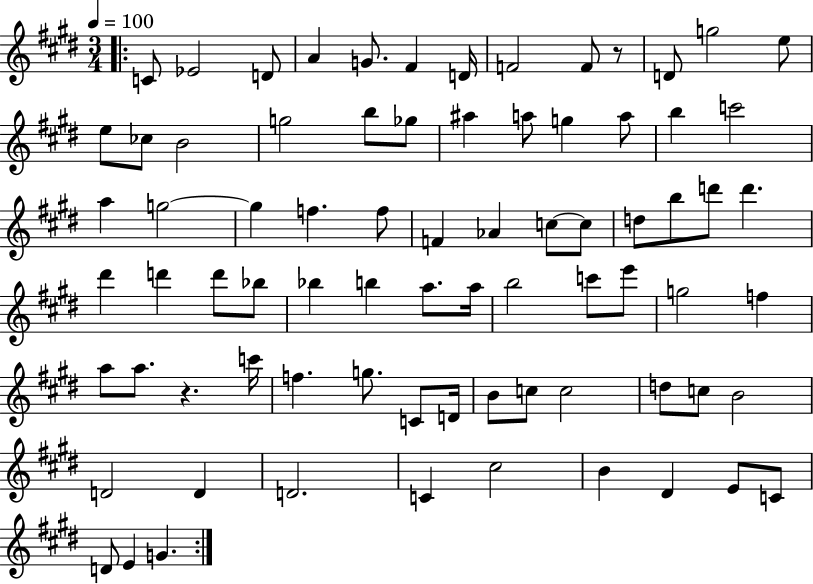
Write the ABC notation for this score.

X:1
T:
M:3/4
L:1/8
Q:1/4=100
K:E
|: =C _E4 =D | A2 =G3/2 F2 =D/2 | =F4 =F z | =D =g4 e |
e _c B4 | =g4 b _g | ^a2 =a =g2 =a | b2 =c'4 |
a2 =g4- | =g2 =f3 =f | =F2 _A2 =c- =c | =d b =d' =d'3 |
d'2 =d'2 =d' _b | _b2 =b2 a3/2 a/2 | b4 =c' e' | =g4 =f2 |
a a3/2 z3 =c'/2 | =f3 =g3/2 =C =D/2 | B =c =c4 | =d =c B4 |
=D4 =D2 | =D6 | =C2 ^c4 | B2 D2 E =C |
=D E2 =G3 :|